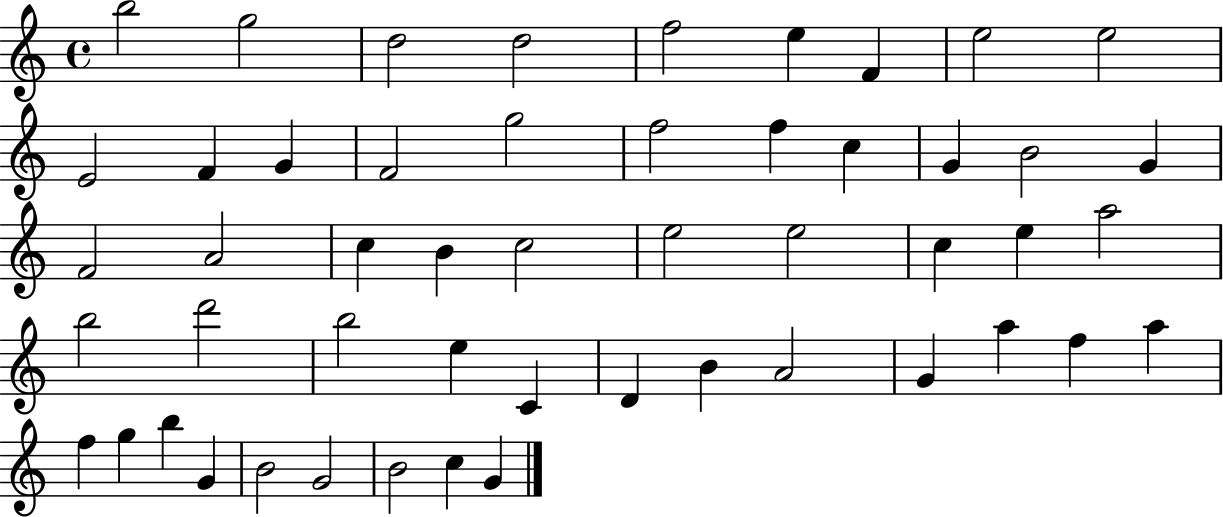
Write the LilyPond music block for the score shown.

{
  \clef treble
  \time 4/4
  \defaultTimeSignature
  \key c \major
  b''2 g''2 | d''2 d''2 | f''2 e''4 f'4 | e''2 e''2 | \break e'2 f'4 g'4 | f'2 g''2 | f''2 f''4 c''4 | g'4 b'2 g'4 | \break f'2 a'2 | c''4 b'4 c''2 | e''2 e''2 | c''4 e''4 a''2 | \break b''2 d'''2 | b''2 e''4 c'4 | d'4 b'4 a'2 | g'4 a''4 f''4 a''4 | \break f''4 g''4 b''4 g'4 | b'2 g'2 | b'2 c''4 g'4 | \bar "|."
}